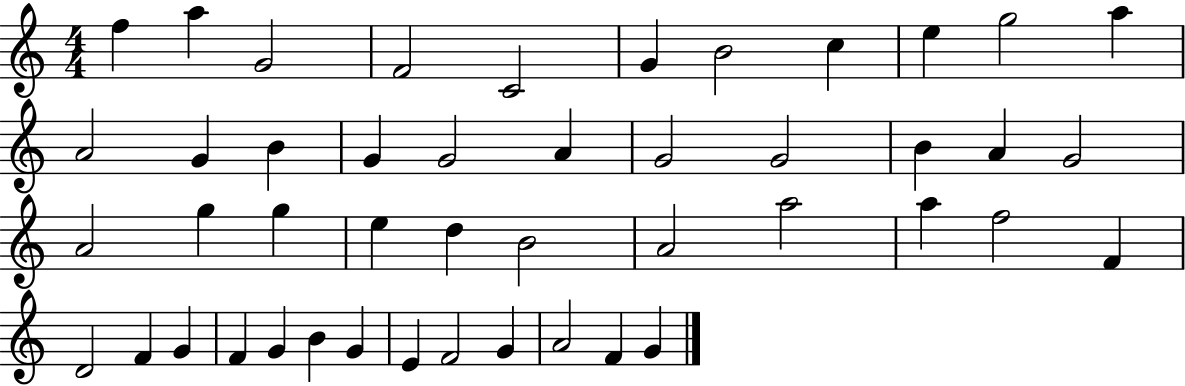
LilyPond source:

{
  \clef treble
  \numericTimeSignature
  \time 4/4
  \key c \major
  f''4 a''4 g'2 | f'2 c'2 | g'4 b'2 c''4 | e''4 g''2 a''4 | \break a'2 g'4 b'4 | g'4 g'2 a'4 | g'2 g'2 | b'4 a'4 g'2 | \break a'2 g''4 g''4 | e''4 d''4 b'2 | a'2 a''2 | a''4 f''2 f'4 | \break d'2 f'4 g'4 | f'4 g'4 b'4 g'4 | e'4 f'2 g'4 | a'2 f'4 g'4 | \break \bar "|."
}